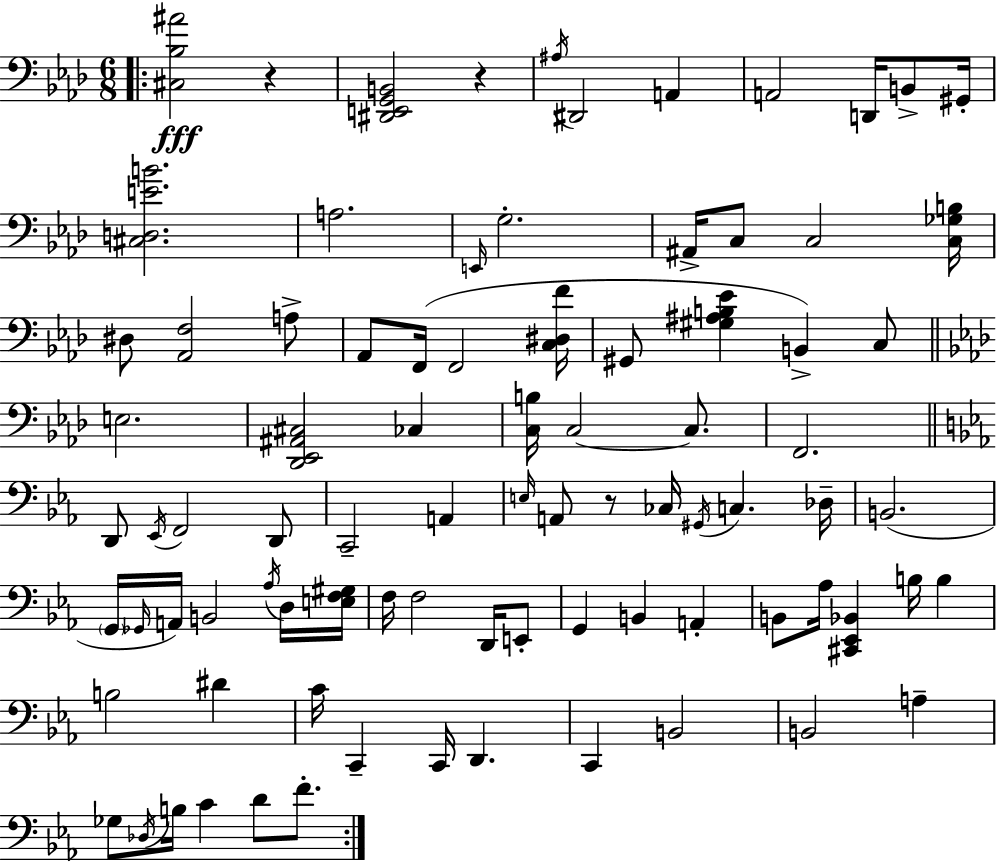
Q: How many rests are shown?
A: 3